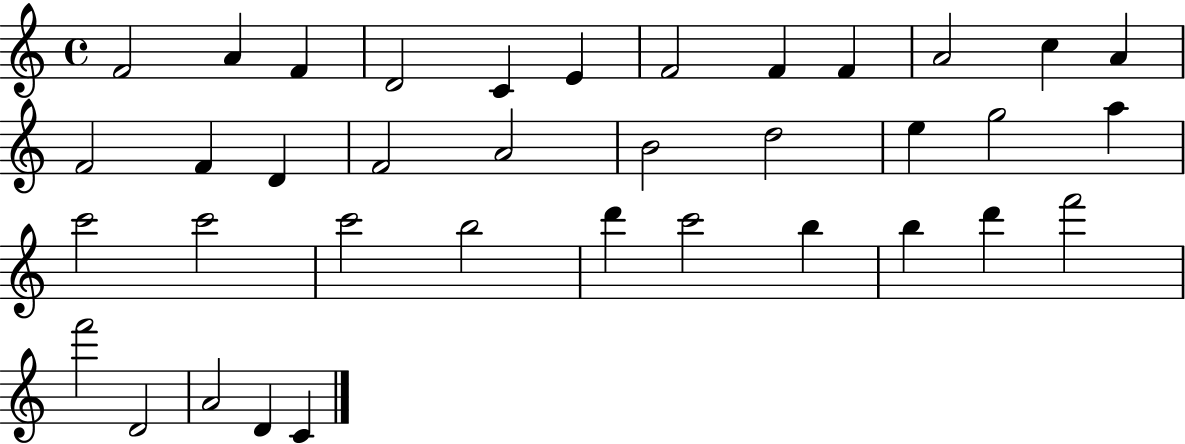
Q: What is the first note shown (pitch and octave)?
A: F4